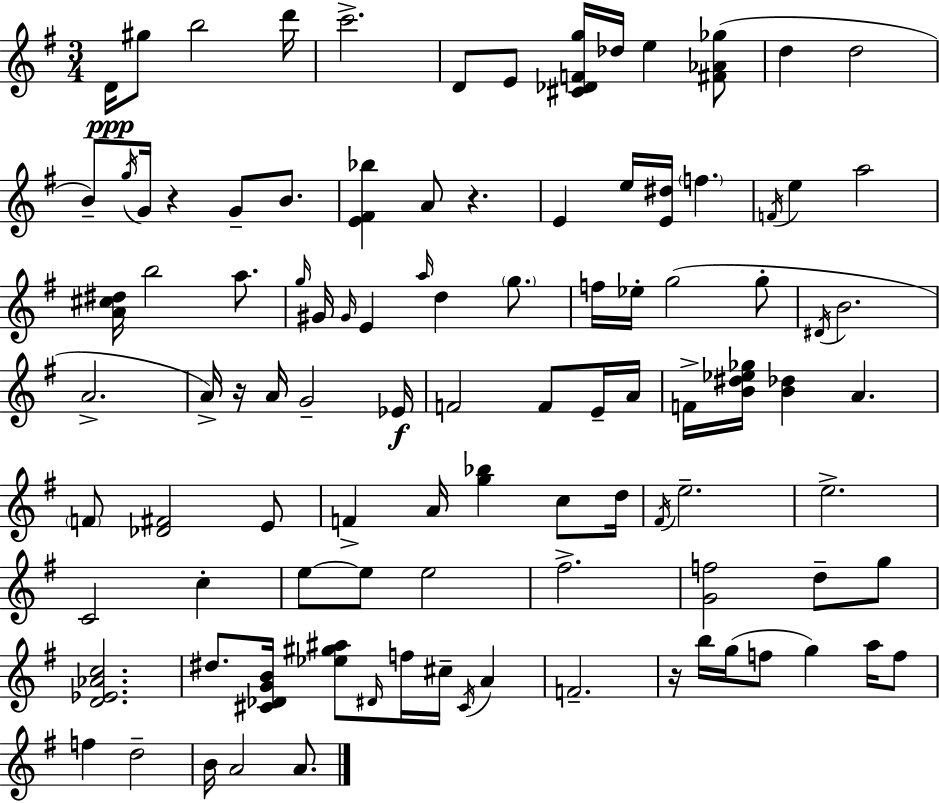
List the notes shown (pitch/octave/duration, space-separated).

D4/s G#5/e B5/h D6/s C6/h. D4/e E4/e [C#4,Db4,F4,G5]/s Db5/s E5/q [F#4,Ab4,Gb5]/e D5/q D5/h B4/e {G5/s} G4/s R/q G4/e B4/e. [E4,F#4,Bb5]/q A4/e R/q. E4/q E5/s [E4,D#5]/s F5/q. {F4/s} E5/q A5/h [A4,C#5,D#5]/s B5/h A5/e. {G5/s} G#4/s {G#4/s} E4/q {A5/s} D5/q G5/e. F5/s Eb5/s G5/h G5/e {D#4/s} B4/h. A4/h. A4/s R/s A4/s G4/h Eb4/s F4/h F4/e E4/s A4/s F4/s [B4,D#5,Eb5,Gb5]/s [B4,Db5]/q A4/q. F4/e [Db4,F#4]/h E4/e F4/q A4/s [G5,Bb5]/q C5/e D5/s {F#4/s} E5/h. E5/h. C4/h C5/q E5/e E5/e E5/h F#5/h. [G4,F5]/h D5/e G5/e [D4,Eb4,Ab4,C5]/h. D#5/e. [C#4,Db4,G4,B4]/s [Eb5,G#5,A#5]/e {D#4/s} F5/s C#5/s {C#4/s} A4/q F4/h. R/s B5/s G5/s F5/e G5/q A5/s F5/e F5/q D5/h B4/s A4/h A4/e.